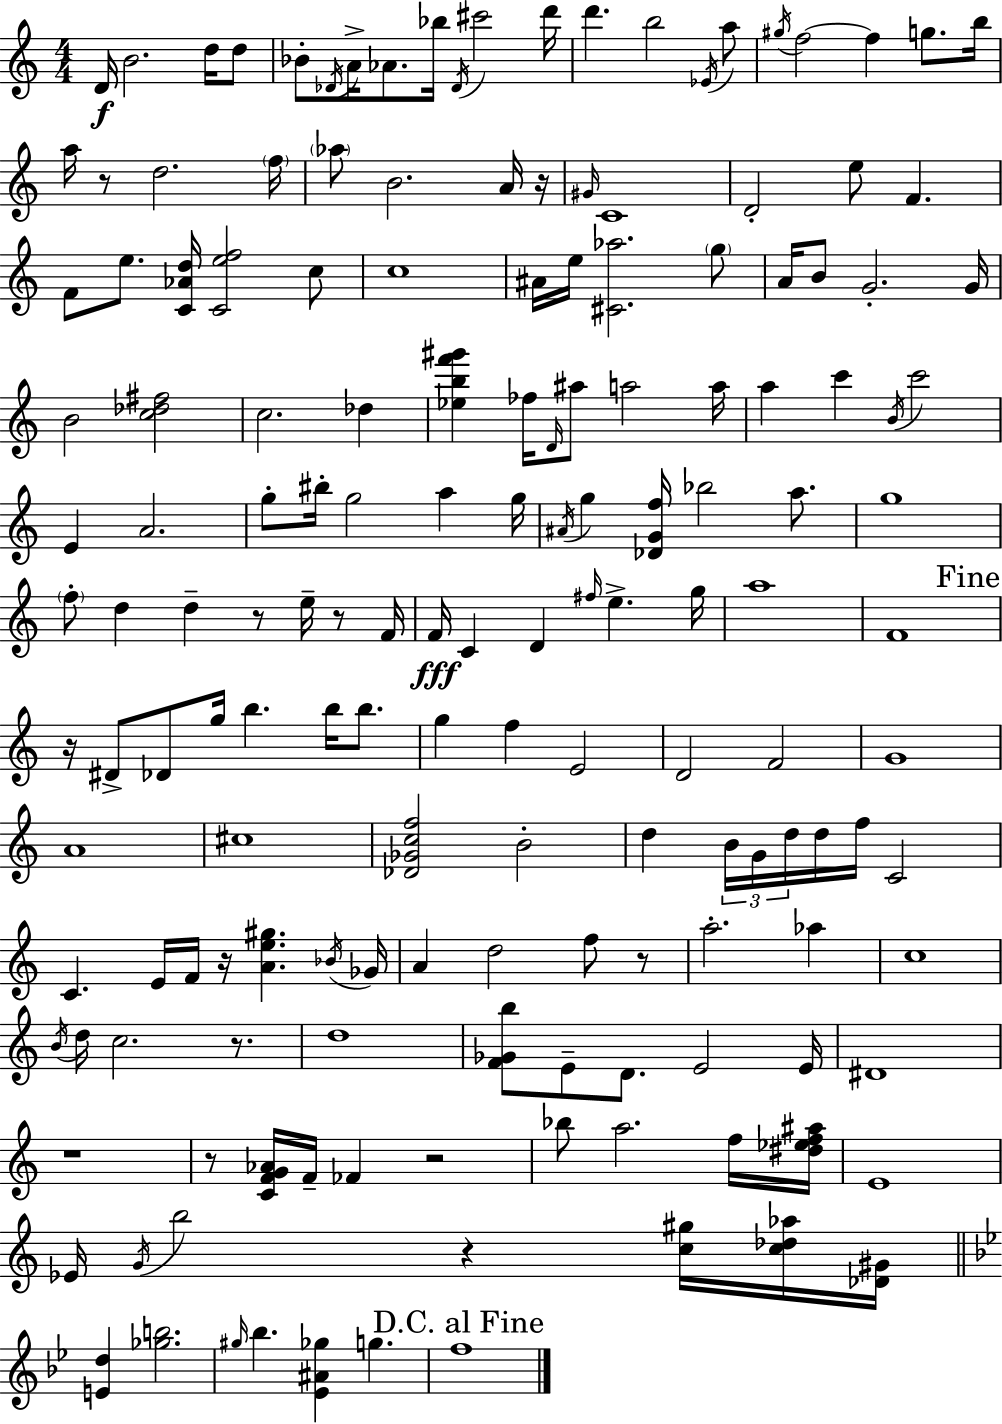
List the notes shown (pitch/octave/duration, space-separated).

D4/s B4/h. D5/s D5/e Bb4/e {Db4/s} A4/s Ab4/e. Bb5/s {Db4/s} C#6/h D6/s D6/q. B5/h {Eb4/s} A5/e {G#5/s} F5/h F5/q G5/e. B5/s A5/s R/e D5/h. F5/s Ab5/e B4/h. A4/s R/s {G#4/s} C4/w D4/h E5/e F4/q. F4/e E5/e. [C4,Ab4,D5]/s [C4,E5,F5]/h C5/e C5/w A#4/s E5/s [C#4,Ab5]/h. G5/e A4/s B4/e G4/h. G4/s B4/h [C5,Db5,F#5]/h C5/h. Db5/q [Eb5,B5,F6,G#6]/q Fb5/s {D4/s} A#5/e A5/h A5/s A5/q C6/q {B4/s} C6/h E4/q A4/h. G5/e B#5/s G5/h A5/q G5/s {A#4/s} G5/q [Db4,G4,F5]/s Bb5/h A5/e. G5/w F5/e D5/q D5/q R/e E5/s R/e F4/s F4/s C4/q D4/q {F#5/s} E5/q. G5/s A5/w F4/w R/s D#4/e Db4/e G5/s B5/q. B5/s B5/e. G5/q F5/q E4/h D4/h F4/h G4/w A4/w C#5/w [Db4,Gb4,C5,F5]/h B4/h D5/q 3(B4/s G4/s D5/s) D5/s F5/s C4/h C4/q. E4/s F4/s R/s [A4,E5,G#5]/q. {Bb4/s} Gb4/s A4/q D5/h F5/e R/e A5/h. Ab5/q C5/w {B4/s} D5/s C5/h. R/e. D5/w [F4,Gb4,B5]/e E4/e D4/e. E4/h E4/s D#4/w R/w R/e [C4,F4,G4,Ab4]/s F4/s Fb4/q R/h Bb5/e A5/h. F5/s [D#5,Eb5,F5,A#5]/s E4/w Eb4/s {G4/s} B5/h R/q [C5,G#5]/s [C5,Db5,Ab5]/s [Db4,G#4]/s [E4,D5]/q [Gb5,B5]/h. {G#5/s} Bb5/q. [Eb4,A#4,Gb5]/q G5/q. F5/w